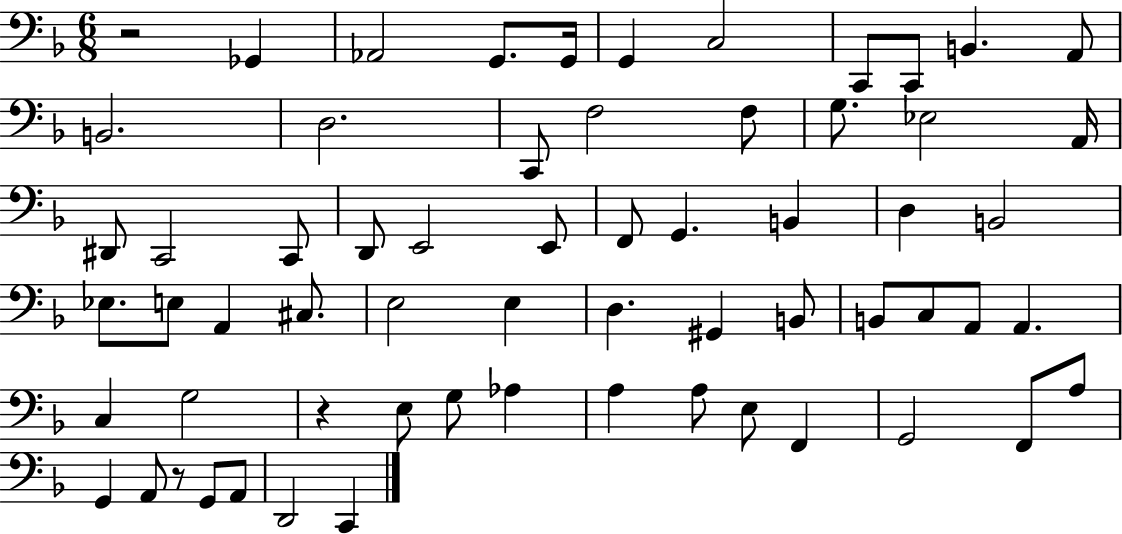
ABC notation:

X:1
T:
M:6/8
L:1/8
K:F clef=bass
z4 _G,,2 | _A,,4 G,,3/2 G,,/2 | G,,2 C,4 | C,, C,, =B,,3 A,, |
=B,,6 | D,6 | C,, F,4 F, | G,3/2 _E,4 A,,/2 |
^D,, C,,4 C,, | D,, E,,4 E,, | F,, G,,3 =B,,2 | D,2 =B,,4 |
_E,3/2 =E, A,,2 ^C,3/2 | E,4 E,2 | D,3 ^G,,2 =B,, | =B,, C, A,, A,,3 |
C,2 G,4 | z2 E, G, _A,2 | A,2 A, E, F,,2 | G,,4 F,, A, |
G,,2 A,, z G,, A,, | D,,4 C,,2 |]